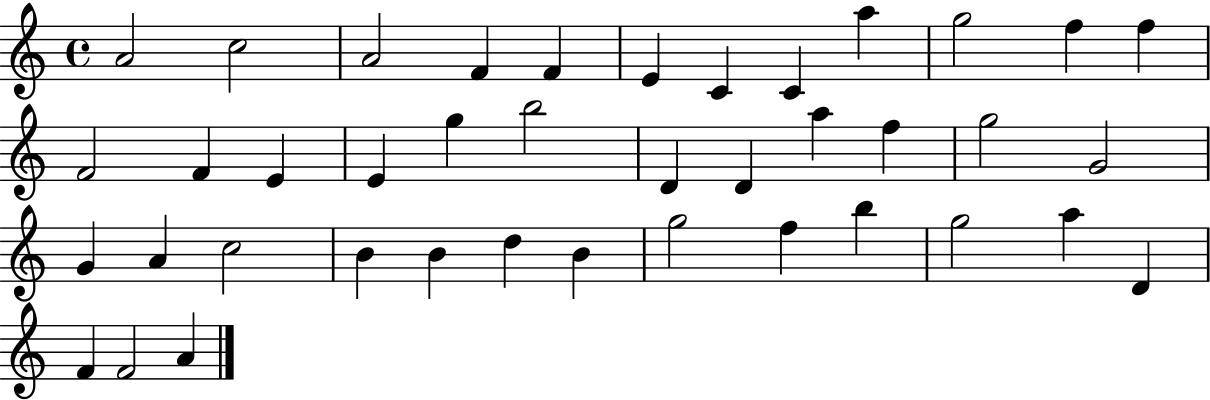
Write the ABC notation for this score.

X:1
T:
M:C
L:1/8
K:C
A4 c4 | A4 F2 F2 | E2 C2 C2 a2 | g4 f2 f2 |
F4 F2 E2 | E2 g2 b4 | D2 D2 a2 f2 | g4 G4 |
G2 A2 c4 | B2 B2 d2 B2 | g4 f2 b2 | g4 a2 D2 |
F2 F4 A2 |]